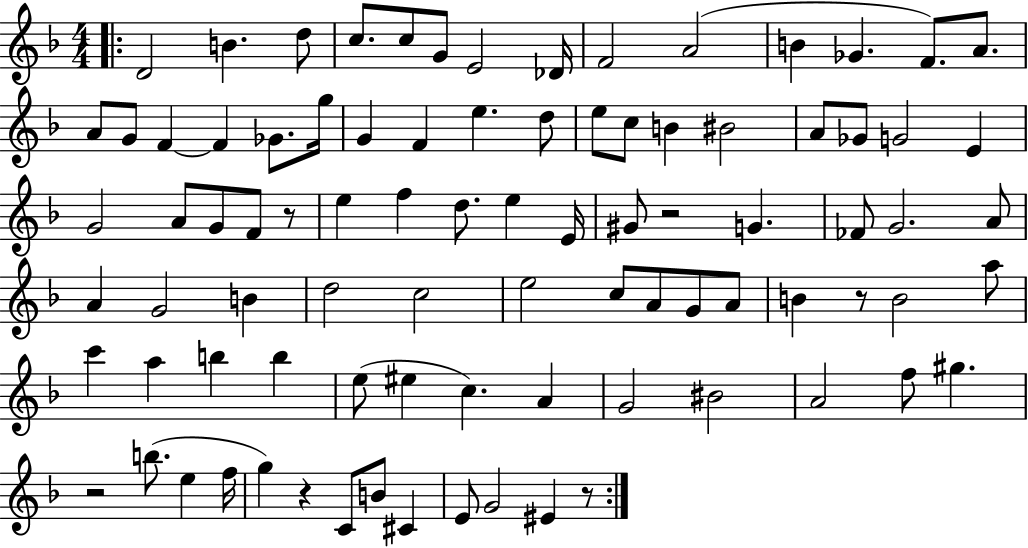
{
  \clef treble
  \numericTimeSignature
  \time 4/4
  \key f \major
  \repeat volta 2 { \bar ".|:" d'2 b'4. d''8 | c''8. c''8 g'8 e'2 des'16 | f'2 a'2( | b'4 ges'4. f'8.) a'8. | \break a'8 g'8 f'4~ f'4 ges'8. g''16 | g'4 f'4 e''4. d''8 | e''8 c''8 b'4 bis'2 | a'8 ges'8 g'2 e'4 | \break g'2 a'8 g'8 f'8 r8 | e''4 f''4 d''8. e''4 e'16 | gis'8 r2 g'4. | fes'8 g'2. a'8 | \break a'4 g'2 b'4 | d''2 c''2 | e''2 c''8 a'8 g'8 a'8 | b'4 r8 b'2 a''8 | \break c'''4 a''4 b''4 b''4 | e''8( eis''4 c''4.) a'4 | g'2 bis'2 | a'2 f''8 gis''4. | \break r2 b''8.( e''4 f''16 | g''4) r4 c'8 b'8 cis'4 | e'8 g'2 eis'4 r8 | }
}